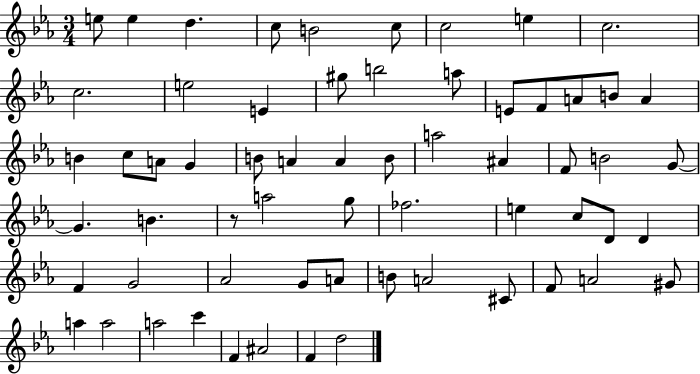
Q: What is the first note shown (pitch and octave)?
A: E5